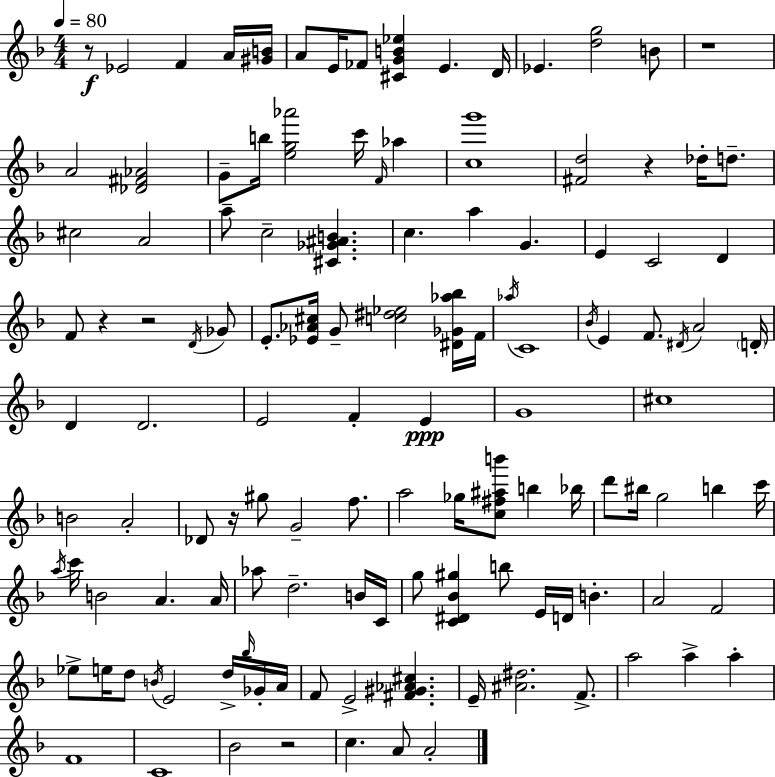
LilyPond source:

{
  \clef treble
  \numericTimeSignature
  \time 4/4
  \key f \major
  \tempo 4 = 80
  r8\f ees'2 f'4 a'16 <gis' b'>16 | a'8 e'16 fes'8 <cis' g' b' ees''>4 e'4. d'16 | ees'4. <d'' g''>2 b'8 | r1 | \break a'2 <des' fis' aes'>2 | g'8-- b''16 <e'' g'' aes'''>2 c'''16 \grace { f'16 } aes''4 | <c'' g'''>1 | <fis' d''>2 r4 des''16-. d''8.-- | \break cis''2 a'2 | a''8-- c''2-- <cis' ges' ais' b'>4. | c''4. a''4 g'4. | e'4 c'2 d'4 | \break f'8 r4 r2 \acciaccatura { d'16 } ges'8 | e'8.-. <ees' aes' cis''>16 g'8-- <c'' dis'' ees''>2 <dis' ges' aes'' bes''>16 f'16 | \acciaccatura { aes''16 } c'1 | \acciaccatura { bes'16 } e'4 f'8. \acciaccatura { dis'16 } a'2 \parenthesize d'16-. | \break d'4 d'2. | e'2 f'4-. e'4\ppp | g'1 | cis''1 | \break b'2 a'2-. | des'8 r16 gis''8 g'2-- f''8. | a''2 ges''16 <c'' fis'' ais'' b'''>8 b''4 bes''16 | d'''8 bis''16 g''2 b''4 c'''16 | \break \acciaccatura { a''16 } c'''16 b'2 a'4. a'16 | aes''8 d''2.-- b'16 c'16 | g''8 <c' dis' bes' gis''>4 b''8 e'16 d'16 b'4.-. | a'2 f'2 | \break ees''8-> e''16 d''8 \acciaccatura { b'16 } e'2 d''16-> \grace { bes''16 } ges'16-. a'16 | f'8 e'2-> <fis' gis' aes' cis''>4. | e'16-- <ais' dis''>2. f'8.-> | a''2 a''4-> a''4-. | \break f'1 | c'1 | bes'2 r2 | c''4. a'8 a'2-. | \break \bar "|."
}